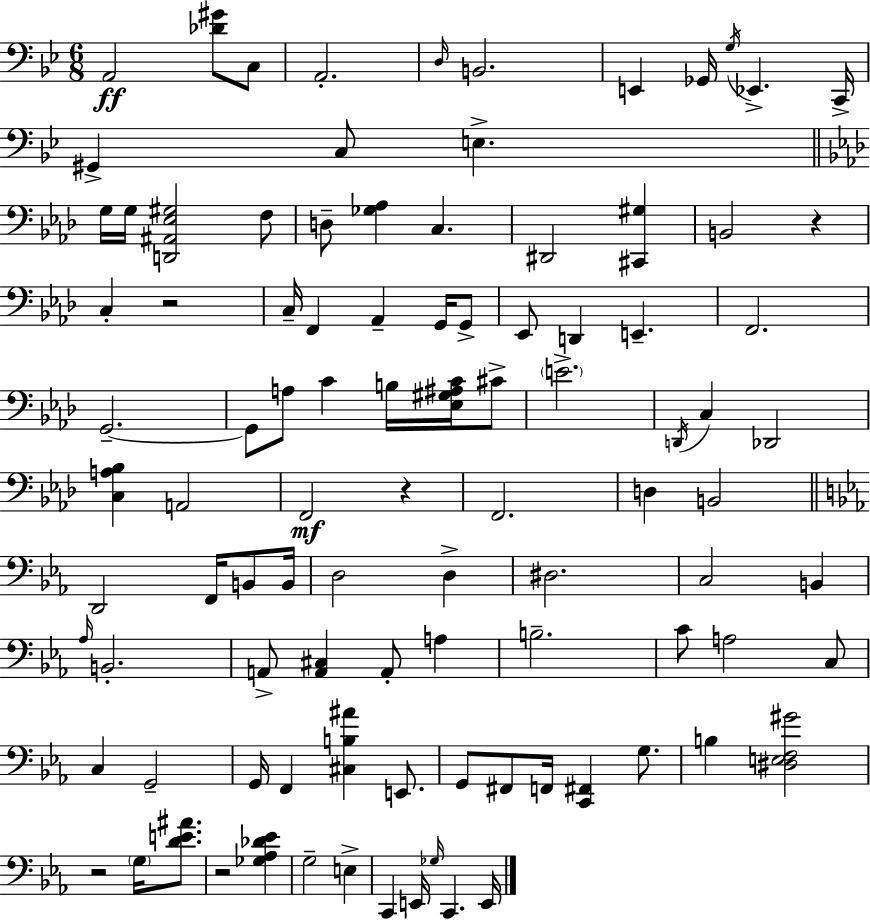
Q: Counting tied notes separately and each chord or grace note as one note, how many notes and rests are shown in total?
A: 98